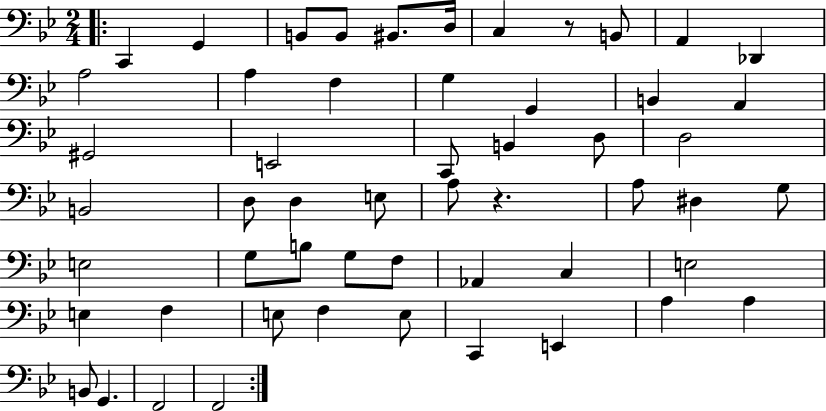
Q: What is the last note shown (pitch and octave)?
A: F2